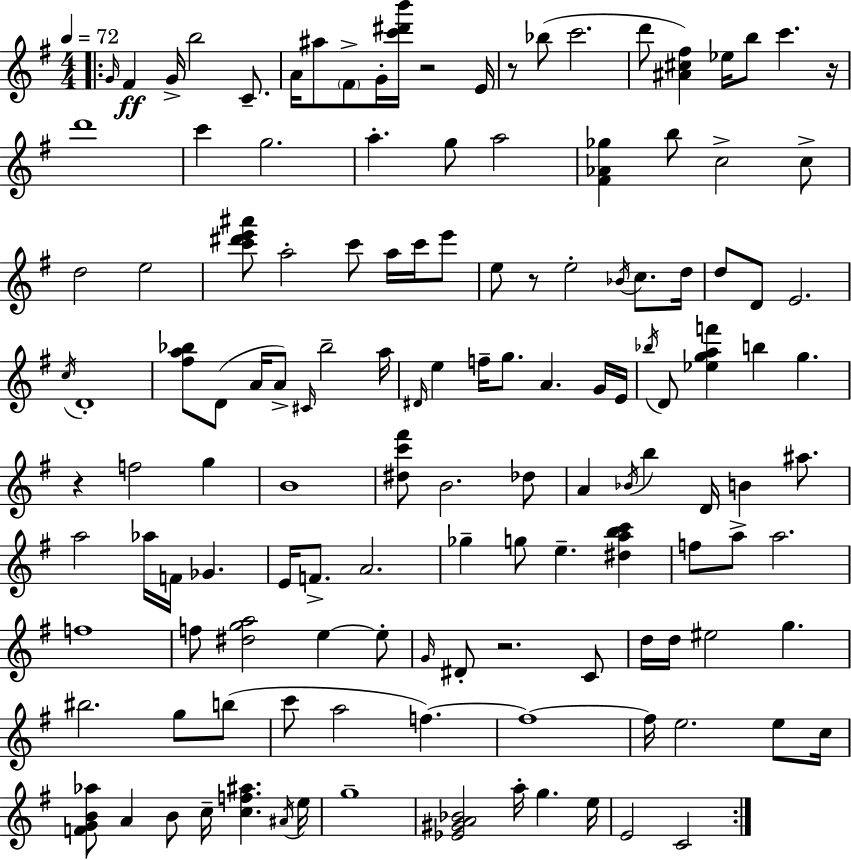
{G4/s} F#4/q G4/s B5/h C4/e. A4/s A#5/e F#4/e G4/s [C6,D#6,B6]/s R/h E4/s R/e Bb5/e C6/h. D6/e [A#4,C#5,F#5]/q Eb5/s B5/e C6/q. R/s D6/w C6/q G5/h. A5/q. G5/e A5/h [F#4,Ab4,Gb5]/q B5/e C5/h C5/e D5/h E5/h [C6,D#6,E6,A#6]/e A5/h C6/e A5/s C6/s E6/e E5/e R/e E5/h {Bb4/s} C5/e. D5/s D5/e D4/e E4/h. {C5/s} D4/w [F#5,A5,Bb5]/e D4/e A4/s A4/e {C#4/s} Bb5/h A5/s {D#4/s} E5/q F5/s G5/e. A4/q. G4/s E4/s {Bb5/s} D4/e [Eb5,G5,A5,F6]/q B5/q G5/q. R/q F5/h G5/q B4/w [D#5,C6,F#6]/e B4/h. Db5/e A4/q {Bb4/s} B5/q D4/s B4/q A#5/e. A5/h Ab5/s F4/s Gb4/q. E4/s F4/e. A4/h. Gb5/q G5/e E5/q. [D#5,A5,B5,C6]/q F5/e A5/e A5/h. F5/w F5/e [D#5,G5,A5]/h E5/q E5/e {G4/s} D#4/e R/h. C4/e D5/s D5/s E#5/h G5/q. B#5/h. G5/e B5/e C6/e A5/h F5/q. F5/w F5/s E5/h. E5/e C5/s [F4,G4,B4,Ab5]/e A4/q B4/e C5/s [C5,F5,A#5]/q. {A#4/s} E5/s G5/w [Eb4,G#4,A4,Bb4]/h A5/s G5/q. E5/s E4/h C4/h